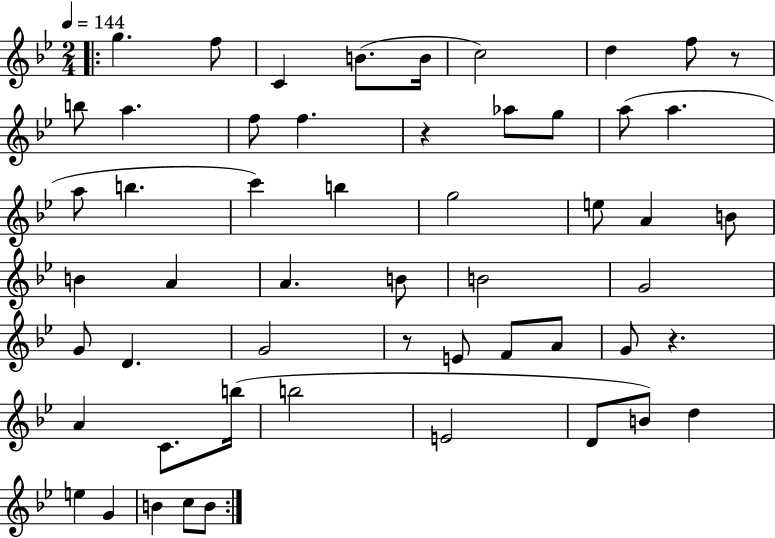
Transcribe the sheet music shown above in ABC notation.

X:1
T:
M:2/4
L:1/8
Q:1/4=144
K:Bb
|: g3 f | C2 (=B3/2 =B/2 | c4) | d2 f z |
=b a3 | f f3 | z2 _a g | (a a3 |
a =b3 | c'2) =b2 | g4 | =e A2 =B |
=B2 A2 | A3 =B | =B4 | G4 |
G D3 | G4 | z =E F A | G z3 |
A2 C3/2 (=b/2 | =b4 | =E4 | D =B) d2 |
=e2 G2 | =B2 c =B :|